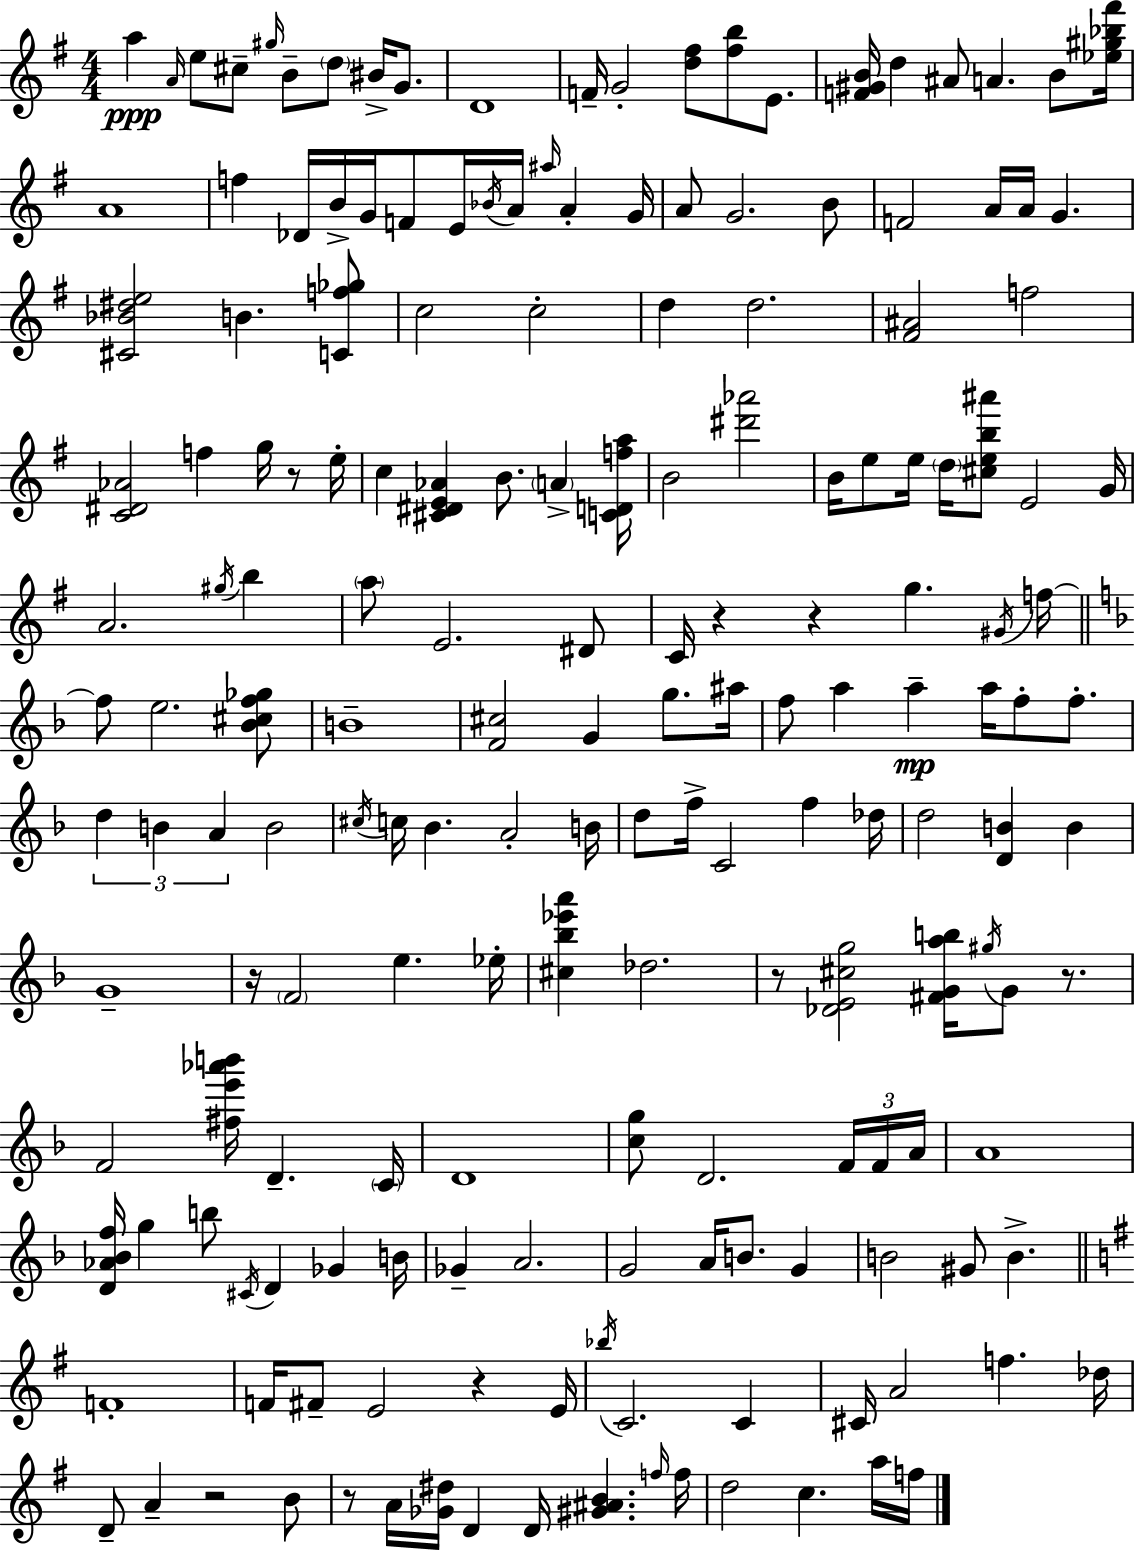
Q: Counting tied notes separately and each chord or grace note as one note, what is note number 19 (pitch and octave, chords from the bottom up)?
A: A4